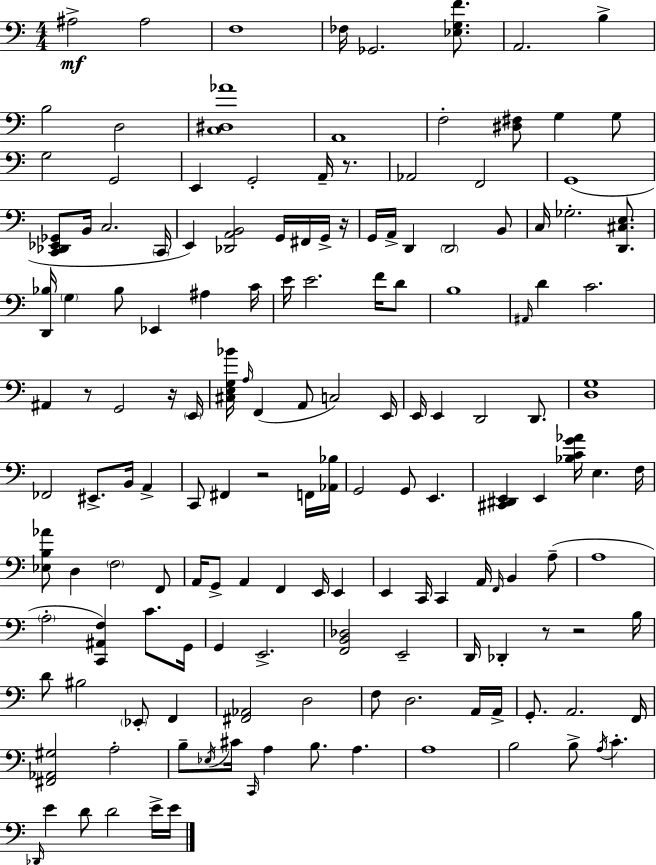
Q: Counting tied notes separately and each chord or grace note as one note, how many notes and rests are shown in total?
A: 154